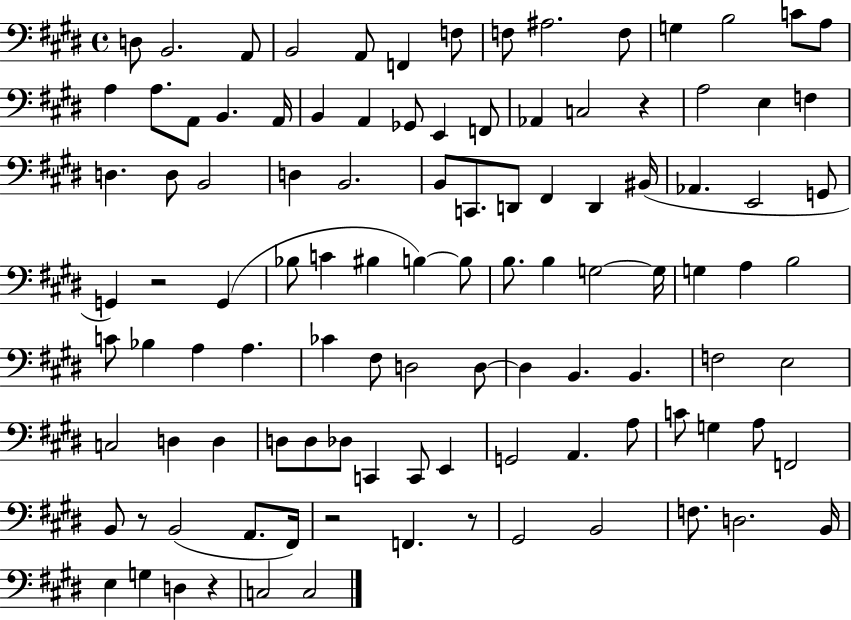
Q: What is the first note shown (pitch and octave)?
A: D3